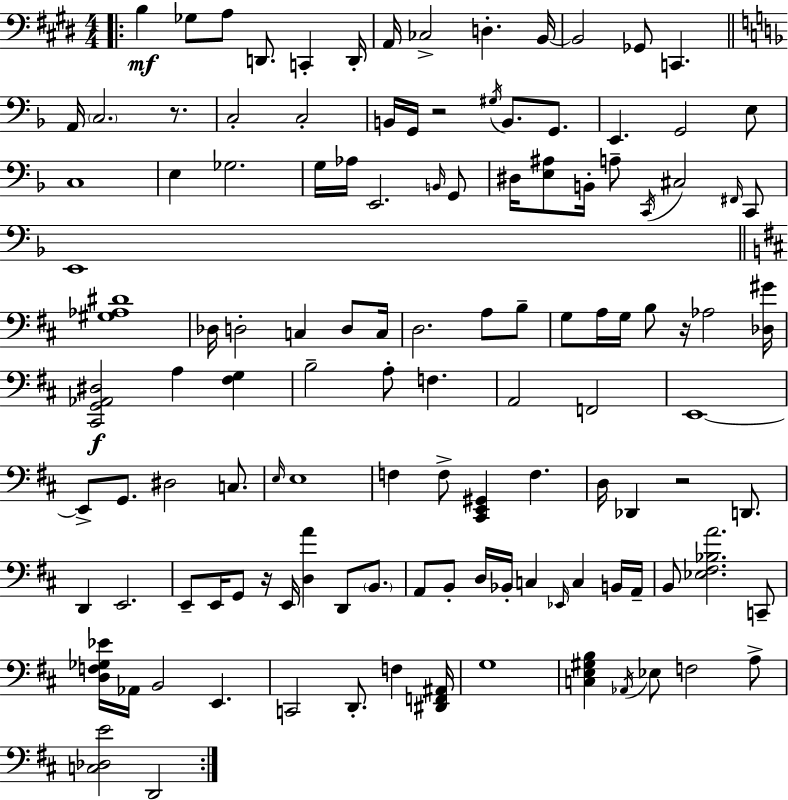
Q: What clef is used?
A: bass